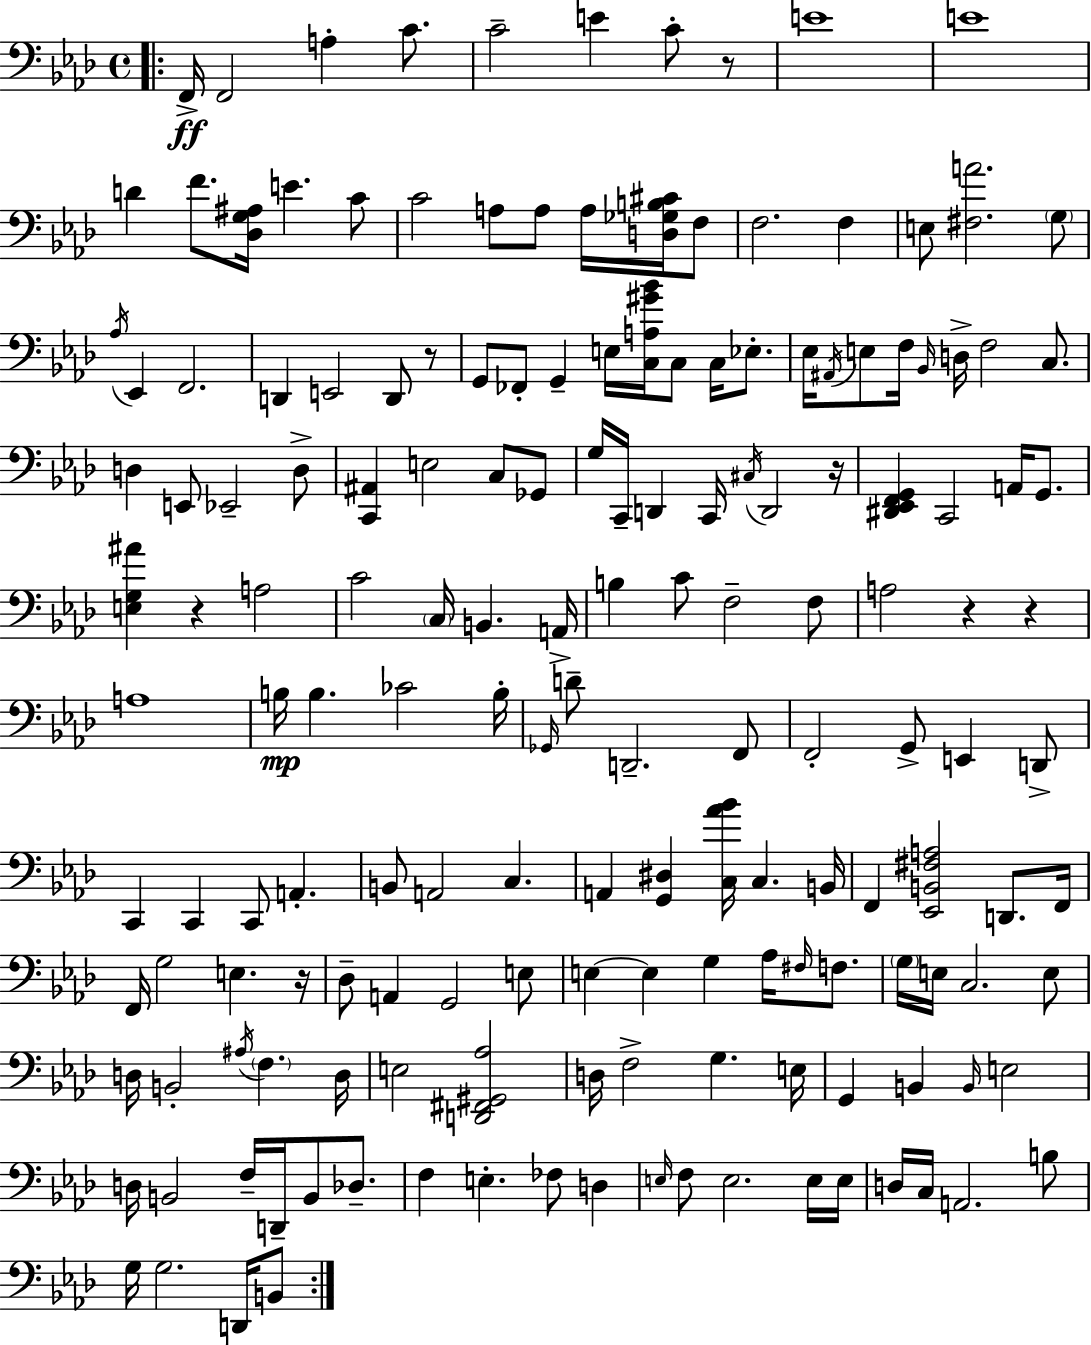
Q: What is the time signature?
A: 4/4